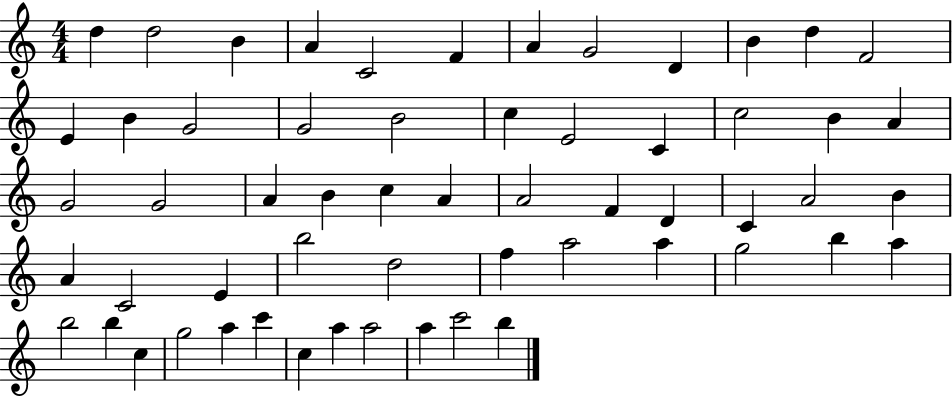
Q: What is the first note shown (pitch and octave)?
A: D5